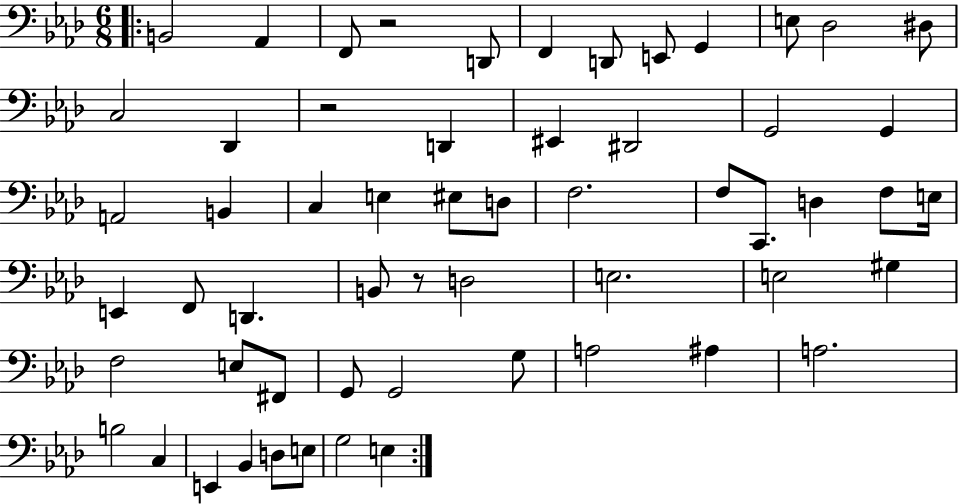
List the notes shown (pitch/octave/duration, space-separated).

B2/h Ab2/q F2/e R/h D2/e F2/q D2/e E2/e G2/q E3/e Db3/h D#3/e C3/h Db2/q R/h D2/q E#2/q D#2/h G2/h G2/q A2/h B2/q C3/q E3/q E#3/e D3/e F3/h. F3/e C2/e. D3/q F3/e E3/s E2/q F2/e D2/q. B2/e R/e D3/h E3/h. E3/h G#3/q F3/h E3/e F#2/e G2/e G2/h G3/e A3/h A#3/q A3/h. B3/h C3/q E2/q Bb2/q D3/e E3/e G3/h E3/q